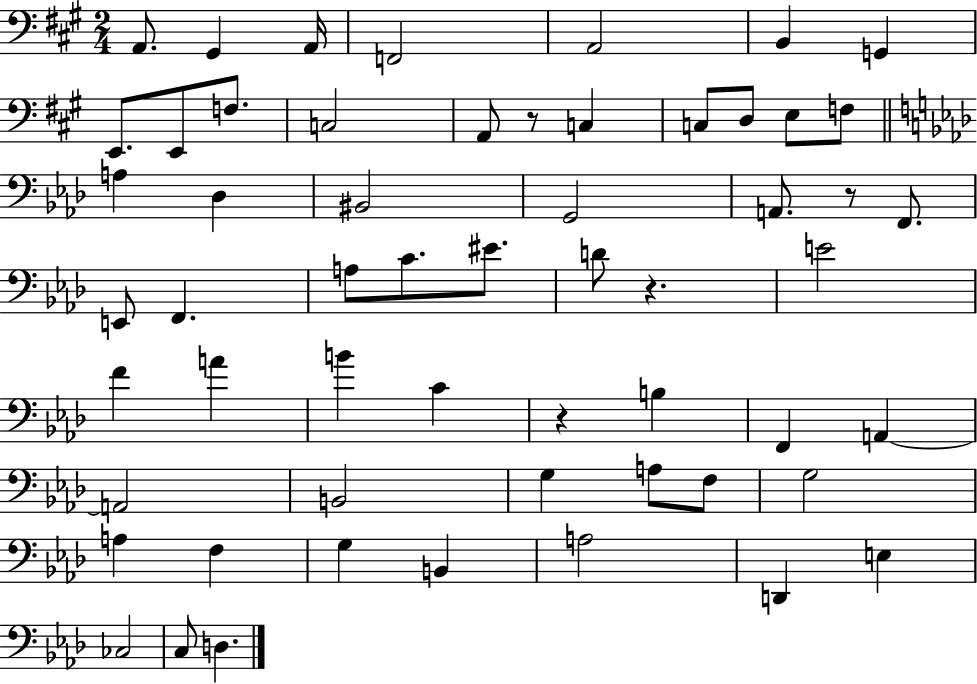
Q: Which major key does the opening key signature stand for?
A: A major